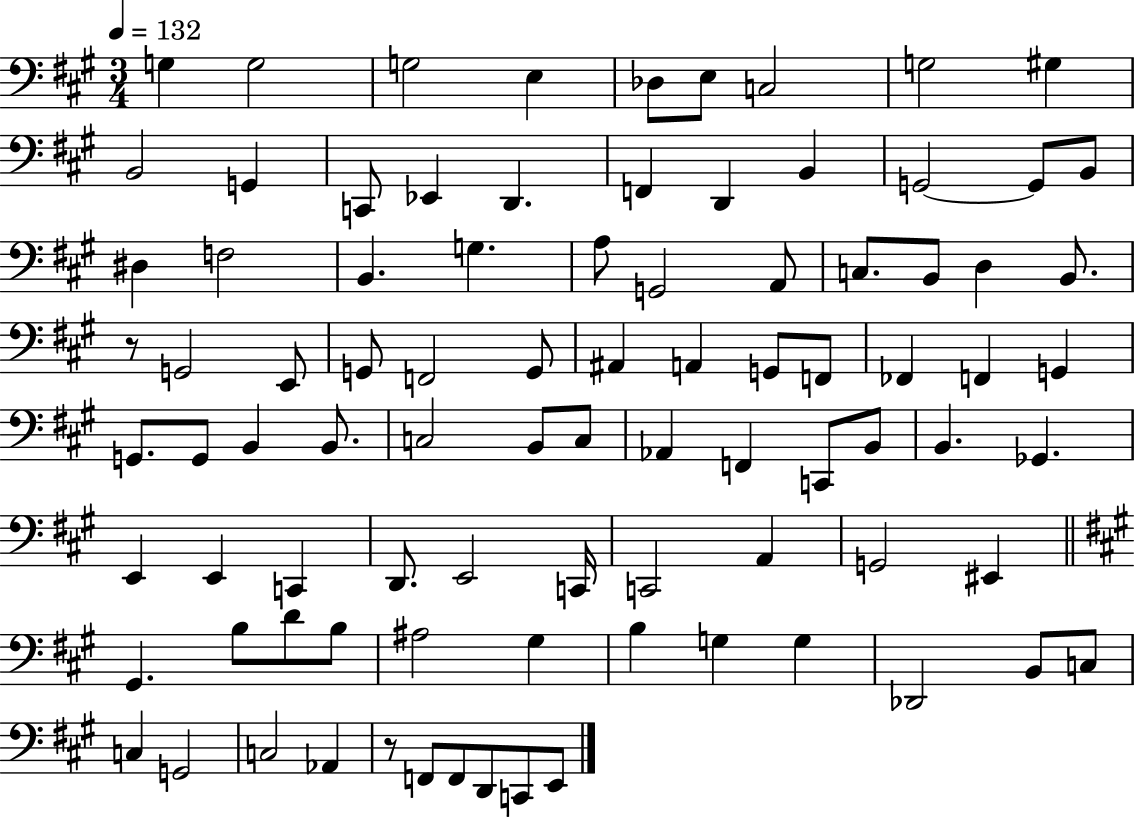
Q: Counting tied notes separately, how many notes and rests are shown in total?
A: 89